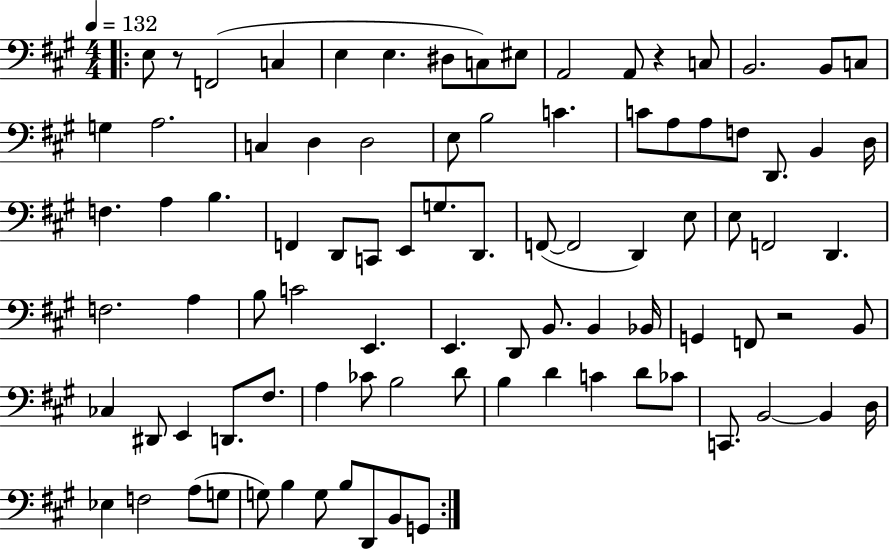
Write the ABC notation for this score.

X:1
T:
M:4/4
L:1/8
Q:1/4=132
K:A clef=bass
|: E, z (=F,,4 =C,2 | E,2 E,3 ^D, =C,) ^E, | A,,4 A,, z2 =C, | B,,6 B,, =C, |
=G,2 A,6 | =C,2 D,2 D,4 | E, B,4 =C3 | =C A, A, =F, D,,3/2 B,,2 D,/2 |
=F,3 A,2 B,3 | =F,,2 D,, =C,, E,, =G,3/2 D,,3/2 | (=F,,- =F,,4 D,,2) E, | E, =F,,4 D,,3 |
=F,6 A,2 | B, =C4 E,,3 | E,,3 D,, B,,3/2 B,,2 _B,,/2 | =G,,2 =F,, z4 B,, |
_C,2 ^D,, E,,2 =D,,3/2 F,3/2 | A,2 _C B,4 D | B,2 D2 =C2 D _C | =C,,3/2 B,,4- B,,2 D,/2 |
_E,2 =F,4 (A, =G, | =G,) B,2 =G, B, D,, B,, =G,, :|